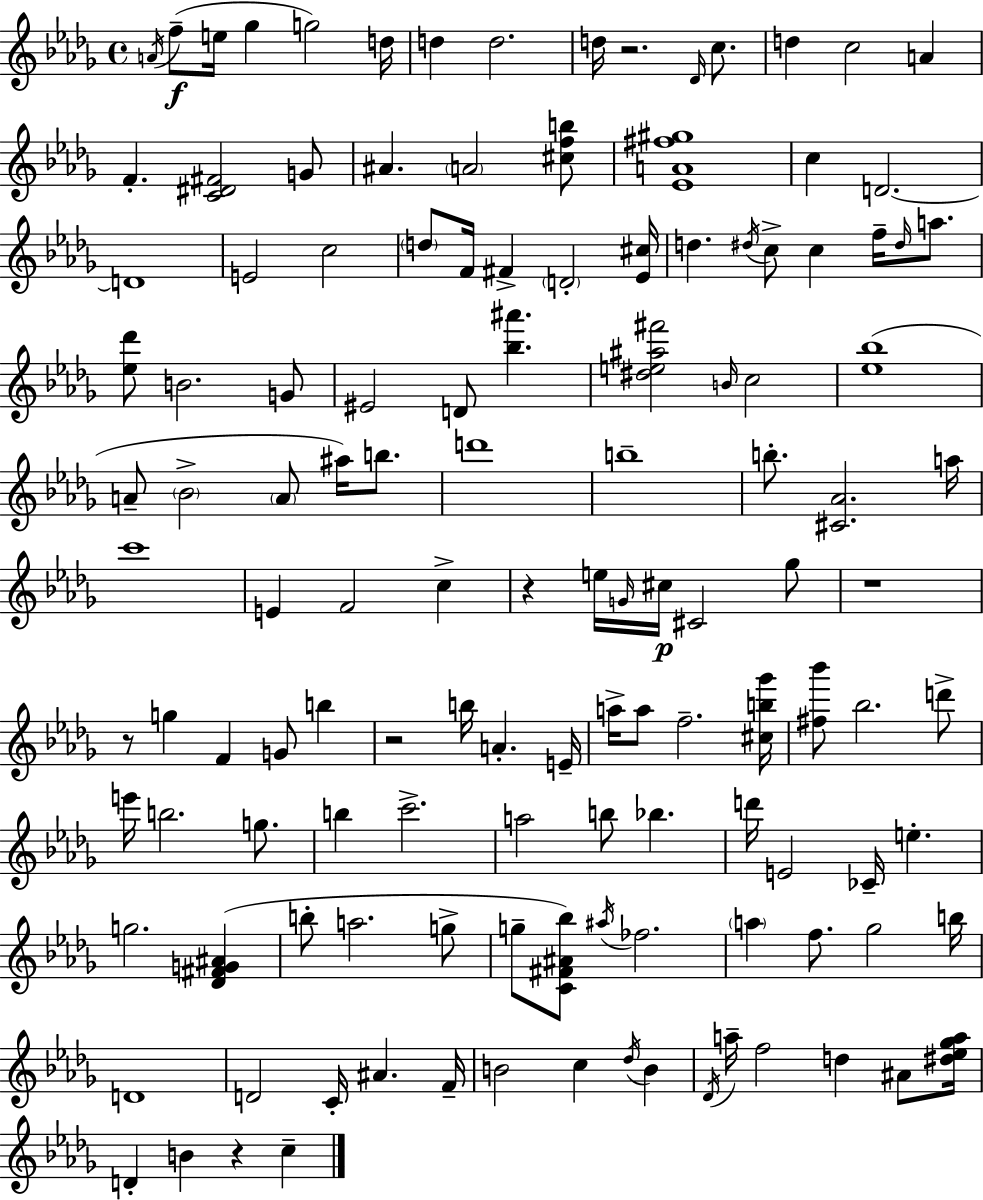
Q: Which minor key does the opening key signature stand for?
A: Bb minor